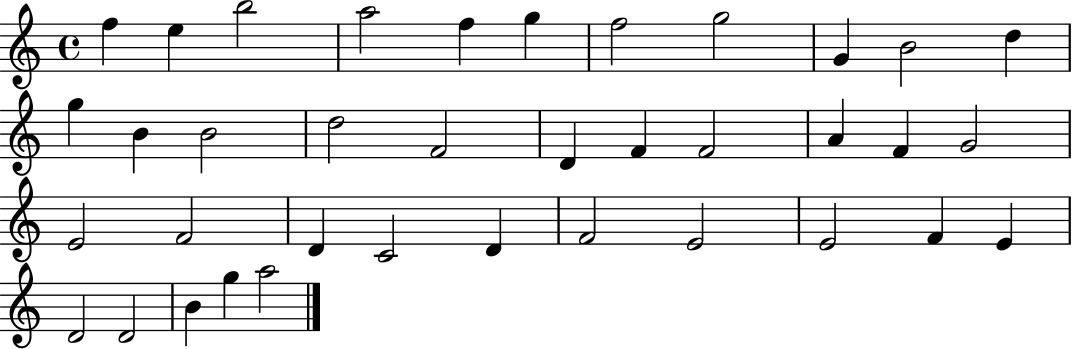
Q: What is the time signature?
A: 4/4